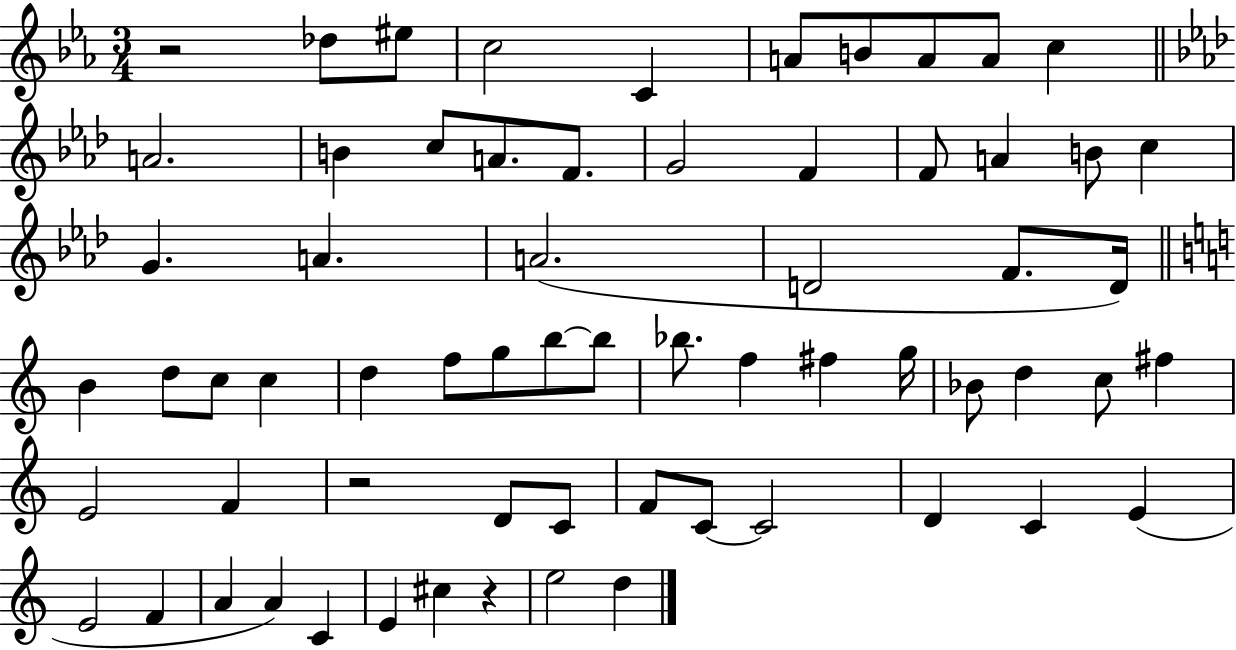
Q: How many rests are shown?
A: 3